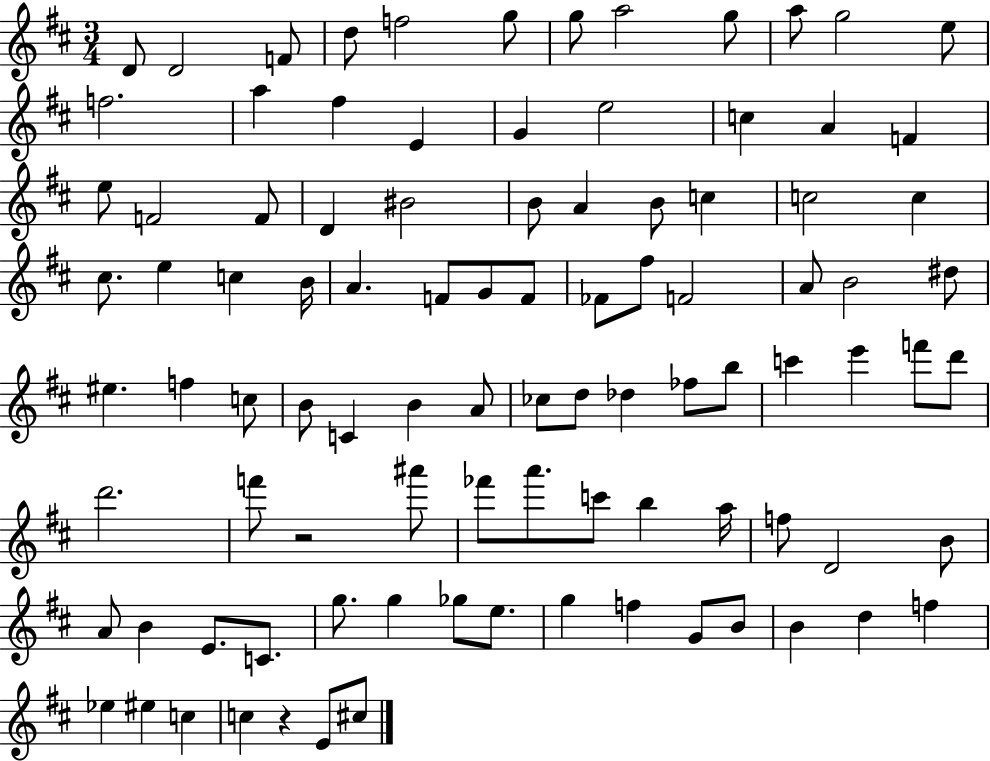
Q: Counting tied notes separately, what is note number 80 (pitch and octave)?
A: Gb5